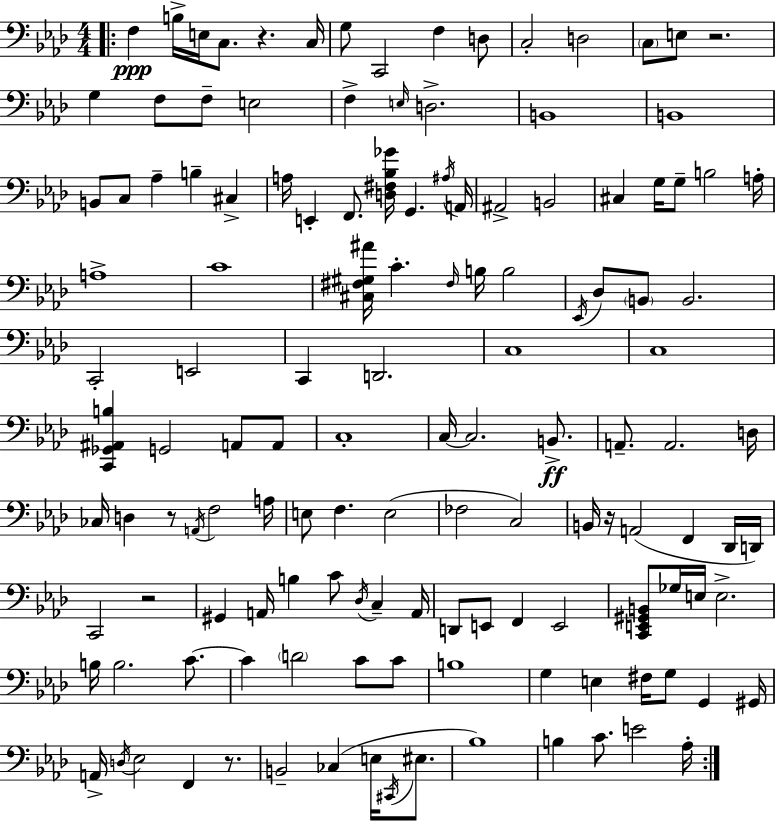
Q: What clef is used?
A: bass